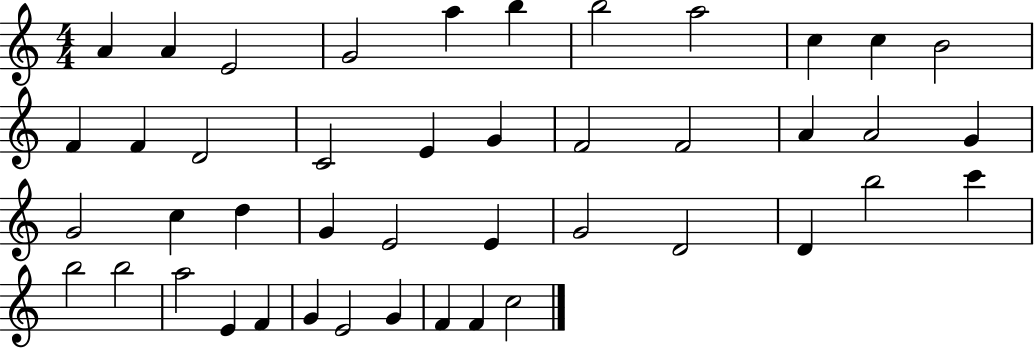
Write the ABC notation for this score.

X:1
T:
M:4/4
L:1/8
K:C
A2 A2 E4 | G4 a2 b2 | b4 a4 | c2 c2 B4 |
F2 F2 D4 | C4 E2 G2 | F4 F4 | A2 A4 G2 |
G4 c2 d2 | G2 E4 E2 | G4 D4 | D2 b4 c'2 |
b4 b4 | a4 E2 F2 | G2 E4 G2 | F2 F2 c4 |]